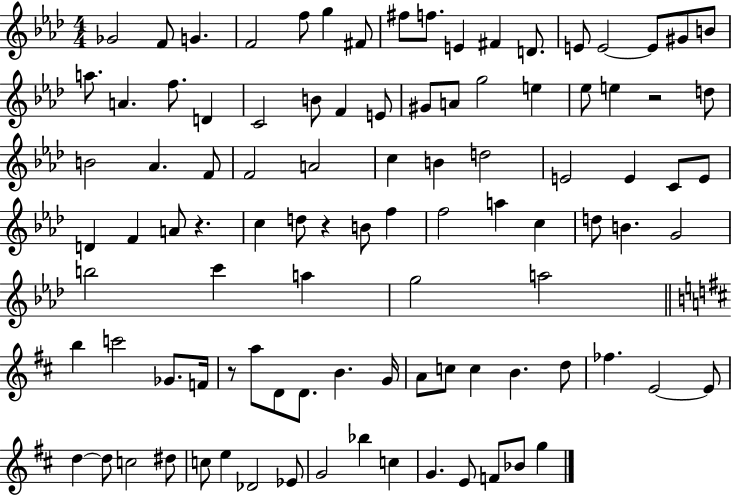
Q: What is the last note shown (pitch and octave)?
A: G5